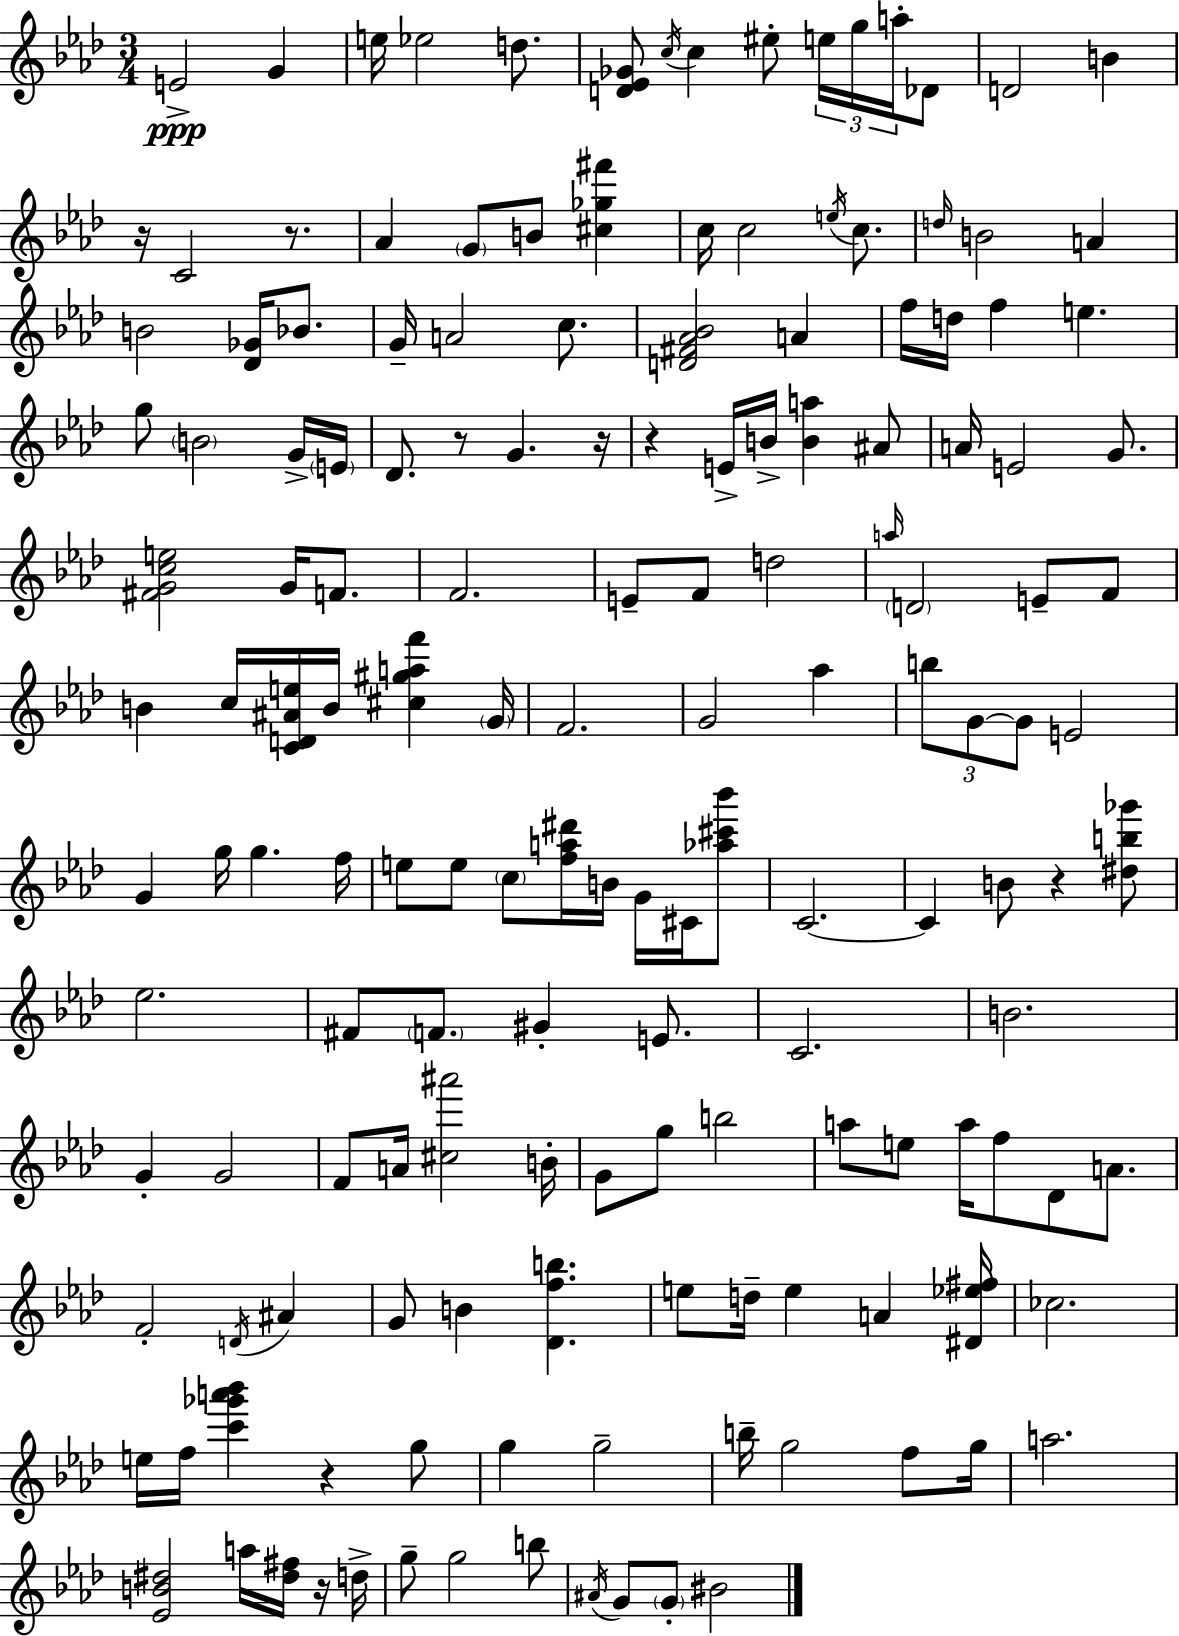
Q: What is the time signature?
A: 3/4